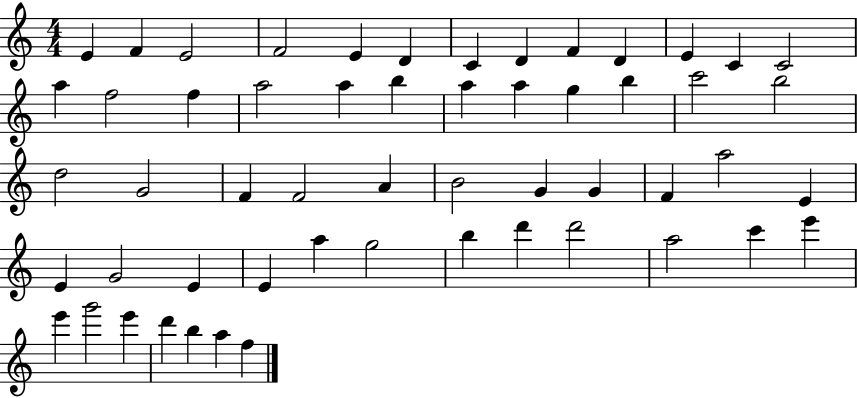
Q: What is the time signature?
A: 4/4